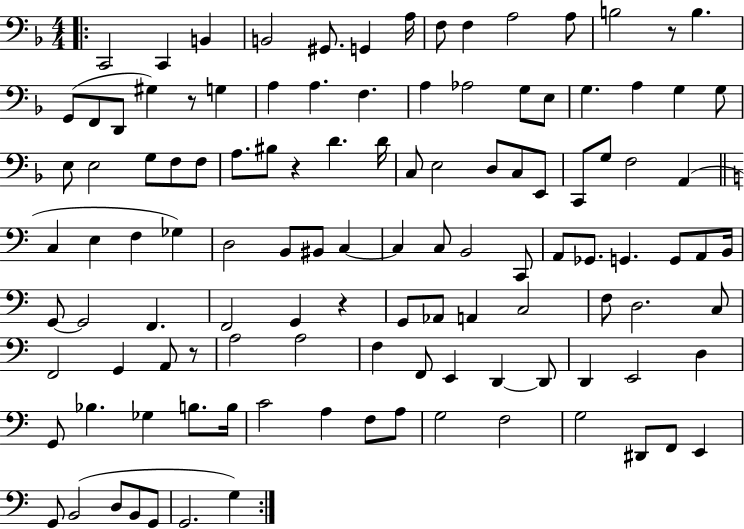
C2/h C2/q B2/q B2/h G#2/e. G2/q A3/s F3/e F3/q A3/h A3/e B3/h R/e B3/q. G2/e F2/e D2/e G#3/q R/e G3/q A3/q A3/q. F3/q. A3/q Ab3/h G3/e E3/e G3/q. A3/q G3/q G3/e E3/e E3/h G3/e F3/e F3/e A3/e. B#3/e R/q D4/q. D4/s C3/e E3/h D3/e C3/e E2/e C2/e G3/e F3/h A2/q C3/q E3/q F3/q Gb3/q D3/h B2/e B#2/e C3/q C3/q C3/e B2/h C2/e A2/e Gb2/e. G2/q. G2/e A2/e B2/s G2/e G2/h F2/q. F2/h G2/q R/q G2/e Ab2/e A2/q C3/h F3/e D3/h. C3/e F2/h G2/q A2/e R/e A3/h A3/h F3/q F2/e E2/q D2/q D2/e D2/q E2/h D3/q G2/e Bb3/q. Gb3/q B3/e. B3/s C4/h A3/q F3/e A3/e G3/h F3/h G3/h D#2/e F2/e E2/q G2/e B2/h D3/e B2/e G2/e G2/h. G3/q